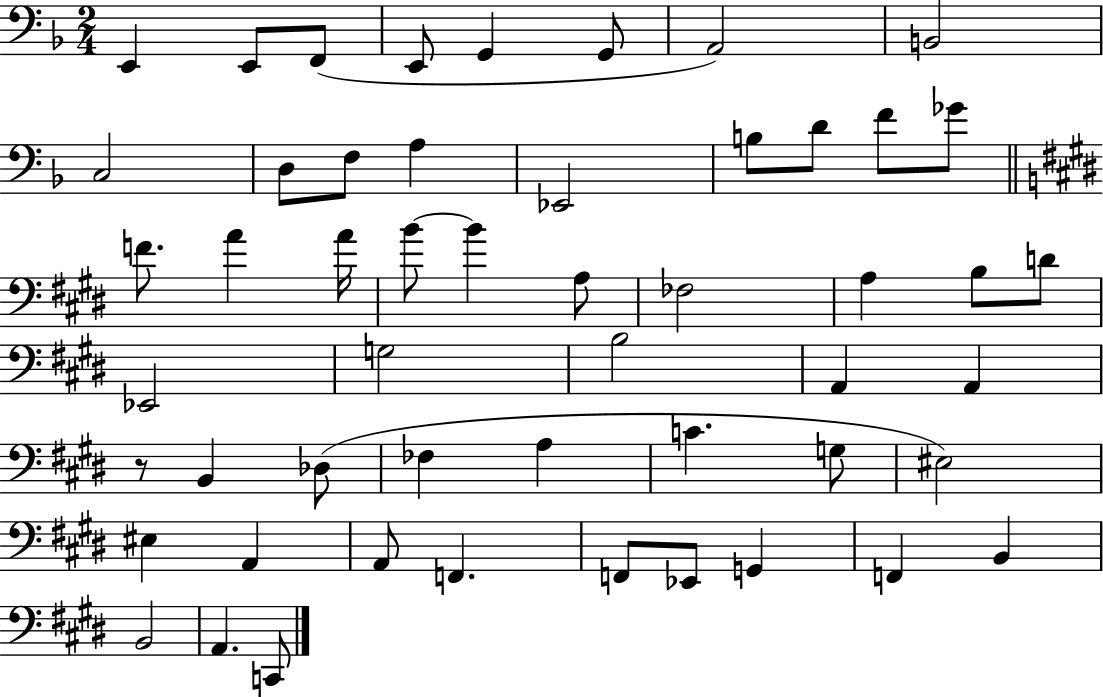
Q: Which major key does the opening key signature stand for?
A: F major